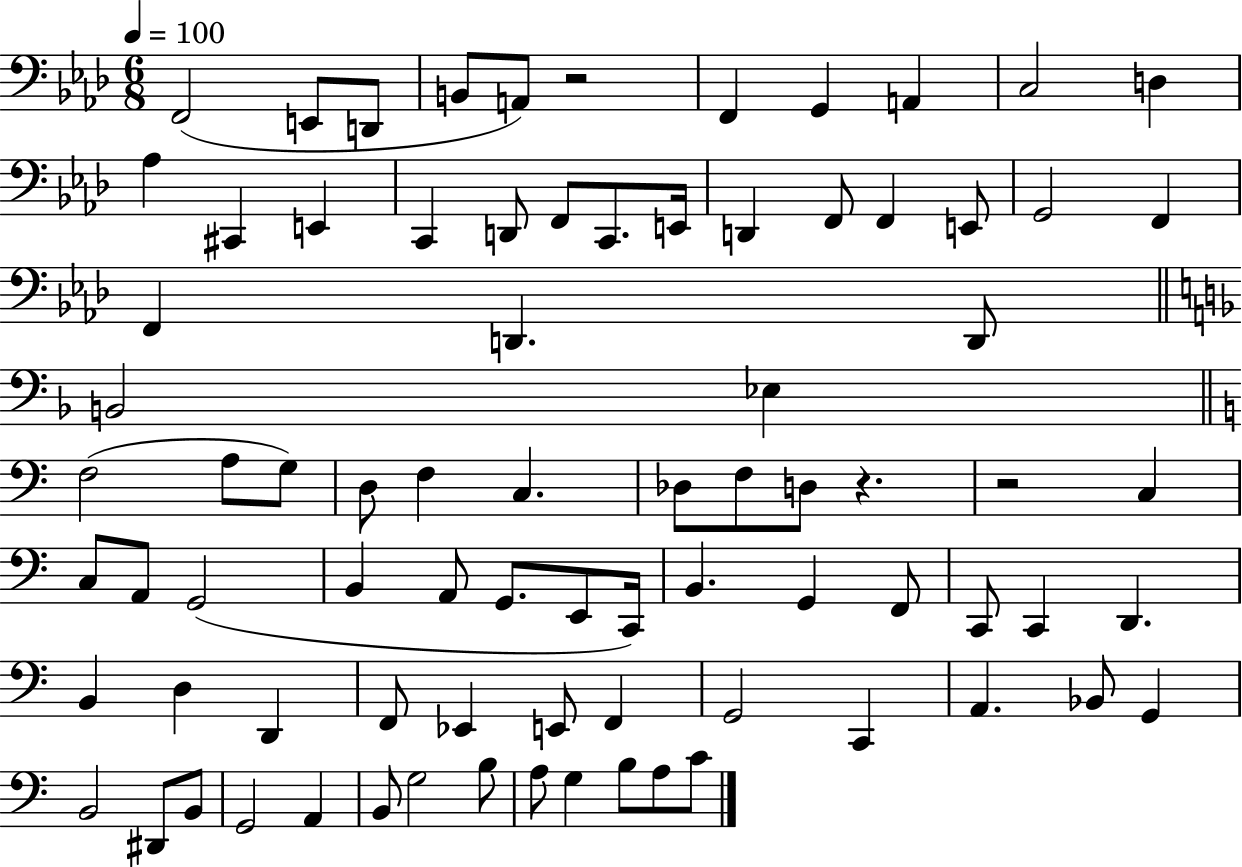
F2/h E2/e D2/e B2/e A2/e R/h F2/q G2/q A2/q C3/h D3/q Ab3/q C#2/q E2/q C2/q D2/e F2/e C2/e. E2/s D2/q F2/e F2/q E2/e G2/h F2/q F2/q D2/q. D2/e B2/h Eb3/q F3/h A3/e G3/e D3/e F3/q C3/q. Db3/e F3/e D3/e R/q. R/h C3/q C3/e A2/e G2/h B2/q A2/e G2/e. E2/e C2/s B2/q. G2/q F2/e C2/e C2/q D2/q. B2/q D3/q D2/q F2/e Eb2/q E2/e F2/q G2/h C2/q A2/q. Bb2/e G2/q B2/h D#2/e B2/e G2/h A2/q B2/e G3/h B3/e A3/e G3/q B3/e A3/e C4/e